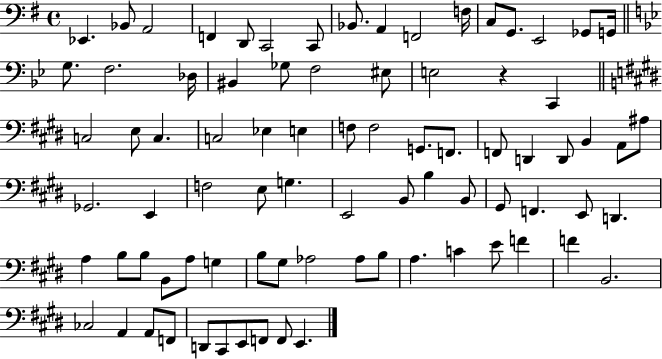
X:1
T:
M:C
L:1/8
K:G clef=bass
_E,,3 _B,, A,,4 | =F,,2 D,, C,,4 C,, | _B,,3/2 A,,2 =F,,4 =F,/2 | C, G,,3/2 E,,4 _G,, =G,,/2 ||
K:Gm clef=bass
G,3/2 F,6 _D,/2 | ^B,,2 _G, F,4 ^E, | =E,4 z2 C,,2 ||
K:E clef=bass
=C,4 E, =C,3 | =C,4 _E,2 =E,2 | =F, =F,4 =G,,3/2 =F,,3/2 | =F,, =D,,2 =D,, B,,2 A,, ^A, |
_G,,6 E,,2 | =F,4 E, =G,3 | E,,4 B,, B,2 B,, | G,, =F,,3 E,, =D,,3 |
A,2 B, B, B,, A, =G,2 | B, G, _A,4 _A, B, | A,3 =C2 E =F2 | =F2 B,,6 |
_C,4 A,,2 A,, =F,, | =D,, C,, E,, =F,, =F,, E,,3 |]